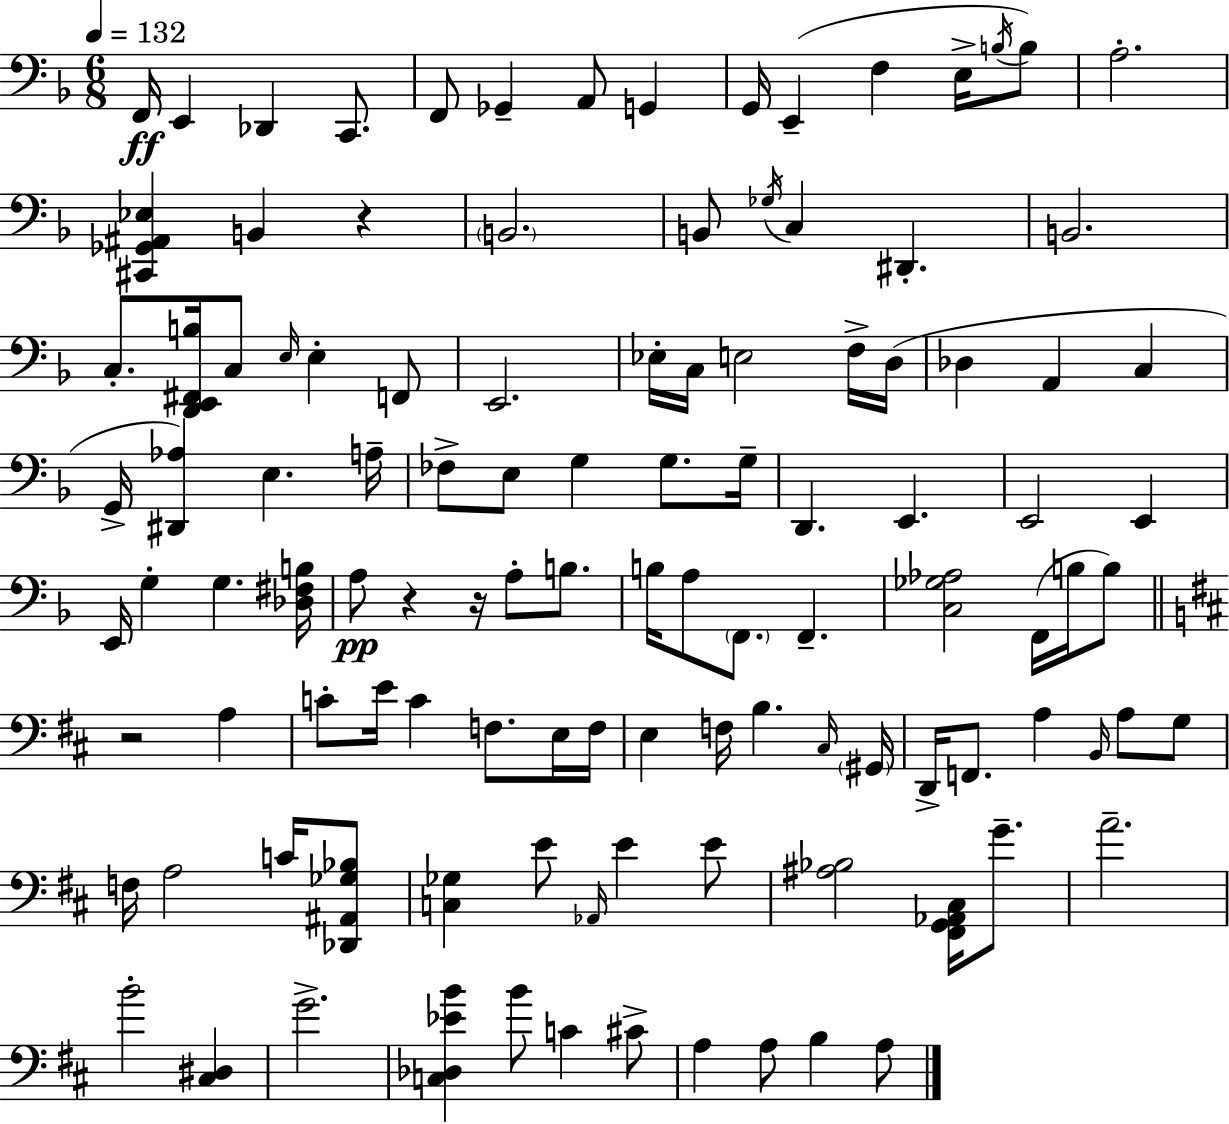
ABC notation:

X:1
T:
M:6/8
L:1/8
Q:1/4=132
K:F clef=bass
!ff!F,,/2 E,,2 _D,,2 C,,3/2 | F,, !tenuto!_G,,2 A,, =G,,2 | G,,/2 (!tenuto!E,,2 F,2 !accent!E,/2 {/=B,/2} =B,) | .A,6 |
[^C,,_G,,^A,,_E,]2 =B,,2 z2 | =B,,6 | =B,, {/_G,/2} C,2 .^D,,3 | =B,,6 |
.C,3/2 [D,,E,,^F,,=B,]/2 C, {E,/2} .E,2 =F,, | E,,6 | ._E,/2 C,/2 =E,4 !accent!F,/2 (D,/2 | _D,2 A,,2 C,2 |
!accent!G,,/2 [^D,,_A,]2) E,3 !tenuto!=A,/2 | !accent!_F, E, G,2 G,3/2 !tenuto!G,/2 | D,,3 E,,3 | E,,4 E,,2 |
E,,/2 .G,2 G,3 [_D,^F,=B,]/2 | !pp!A, z2 z/2 .A, =B,3/2 | =B,/2 A, F,,3/2 !tenuto!F,,3 | [C,_G,_A,]4 (F,,/2 =B,/2 =B,) ||
K:D clef=bass
z4 A,2 | .=C E/2 =C2 =F,3/2 E,/2 =F,/2 | E,2 =F,/2 B,3 {C,/2} ^G,,/2 | !accent!D,,/2 =F,,3/2 A,2 {B,,/2} A, G, |
=F,/2 A,4 =C/2 [_D,,^A,,_G,_B,] | [=C,_G,]2 E {_A,,/2} E2 E | [^A,_B,]4 [F,,G,,_A,,C,]/2 !tenuto!G3/2 | !tenuto!A6 |
.B4 [C,^D,]2 | !accent!G6 | [=C,_D,_EB]2 B =C2 !accent!^C | A,2 A, B,2 A, |]